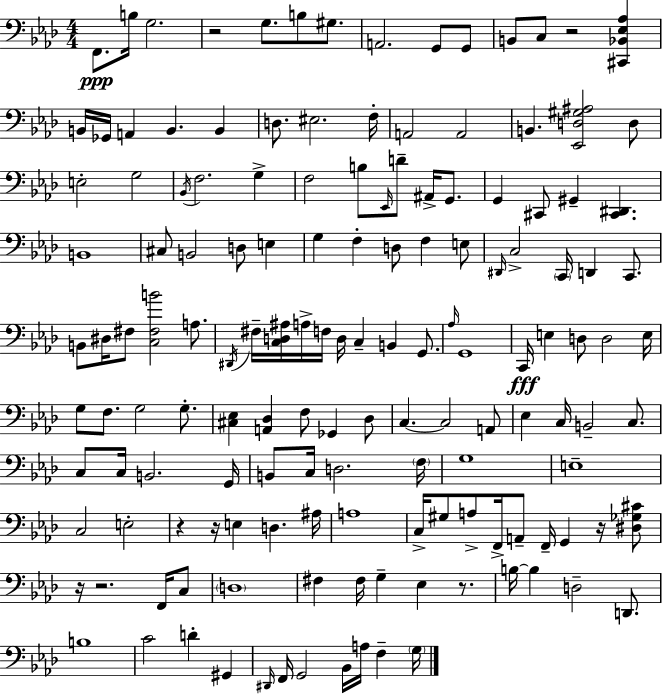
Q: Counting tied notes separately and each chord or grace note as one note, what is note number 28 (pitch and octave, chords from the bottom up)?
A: Bb2